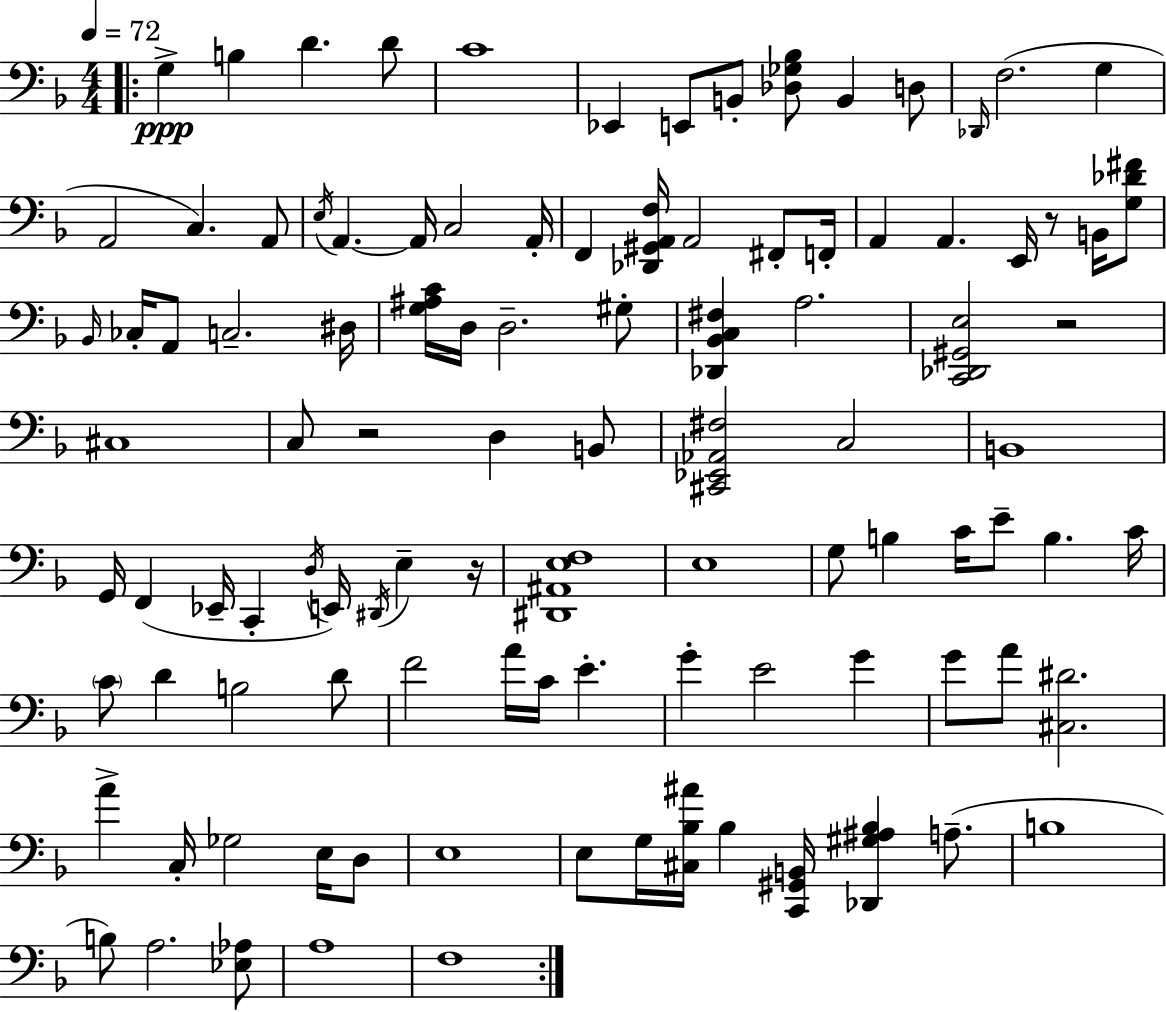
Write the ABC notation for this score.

X:1
T:
M:4/4
L:1/8
Q:1/4=72
K:Dm clef=bass
|: !ppp!!accent!G,2 =B,2 D3 D | C8 | _E,,2 =E,, .=B,, [_D,_G,_B,] =B,,2 =D, | {_D,,/2} (F,6 G,2 |
A,,4 C,3) A,, | {/E,/2} A,,3- A,,/2 C,4 .A,,/2 | F,,2 [_D,,^G,,A,,F,]/2 A,,4 .^F,, .=F,,/2 | A,,2 A,,3 E,,/2 z =B,,/2 [G,_D^F] |
{B,,/2} ._C,/2 A,, !tenuto!=C,6 ^D,/2 | [G,^A,C]/2 D,/2 !tenuto!D,6 .^G, | [_D,,B,,C,^F,]2 A,6 | [C,,_D,,^G,,E,]4 z4 |
^C,8 | C, z4 D,2 =B,, | [^C,,_E,,_A,,^F,]4 =C,4 | =B,,8 |
G,,/2 (F,,2 !tenuto!_E,,/2 .C,,2 {/D,/2} =E,,/2) {/^D,,/2} !tenuto!=E,2 z/2 | [^D,,^A,,E,F,]8 | E,8 | G, =B,2 C/2 !tenuto!E =B,3 C/2 |
C D2 =B,4 D | F4 A/2 C/2 .E3 | .G2 E4 G2 | G A [^C,^D]6 |
!accent!A2 .C,/2 _G,4 E,/2 D, | E,8 | E, G,/2 [^C,B,^A]/2 B,2 [=C,,^G,,=B,,]/2 [_D,,^G,^A,_B,]2 (!tenuto!=A,3/2 | =B,8 |
=B,) A,6 [_E,_A,] | A,8 | F,8 :|